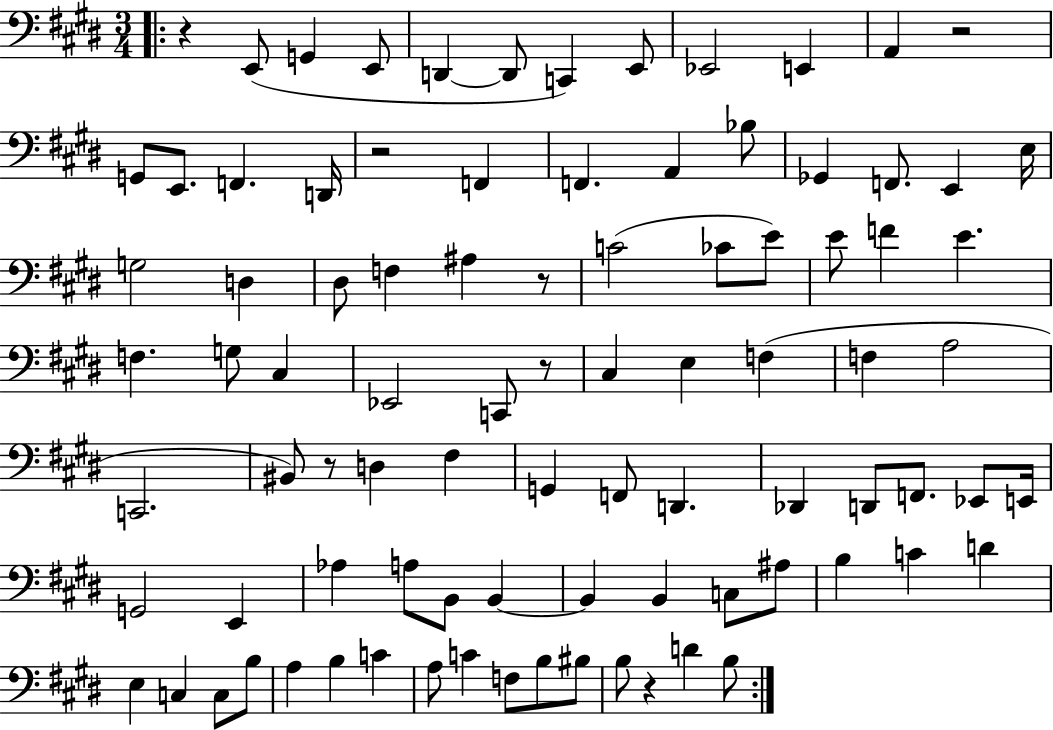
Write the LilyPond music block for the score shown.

{
  \clef bass
  \numericTimeSignature
  \time 3/4
  \key e \major
  \repeat volta 2 { \bar ".|:" r4 e,8( g,4 e,8 | d,4~ d,8 c,4) e,8 | ees,2 e,4 | a,4 r2 | \break g,8 e,8. f,4. d,16 | r2 f,4 | f,4. a,4 bes8 | ges,4 f,8. e,4 e16 | \break g2 d4 | dis8 f4 ais4 r8 | c'2( ces'8 e'8) | e'8 f'4 e'4. | \break f4. g8 cis4 | ees,2 c,8 r8 | cis4 e4 f4( | f4 a2 | \break c,2. | bis,8) r8 d4 fis4 | g,4 f,8 d,4. | des,4 d,8 f,8. ees,8 e,16 | \break g,2 e,4 | aes4 a8 b,8 b,4~ | b,4 b,4 c8 ais8 | b4 c'4 d'4 | \break e4 c4 c8 b8 | a4 b4 c'4 | a8 c'4 f8 b8 bis8 | b8 r4 d'4 b8 | \break }
}